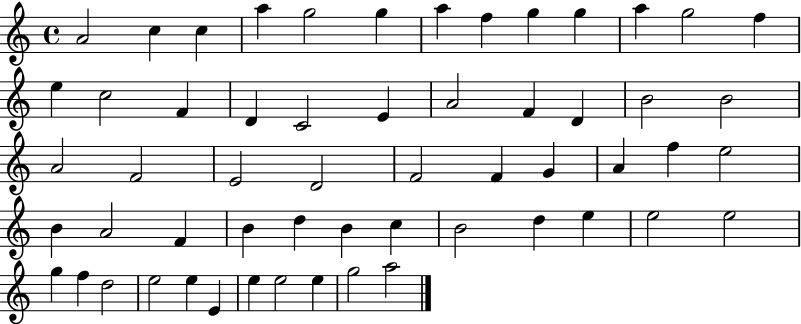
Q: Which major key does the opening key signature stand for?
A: C major